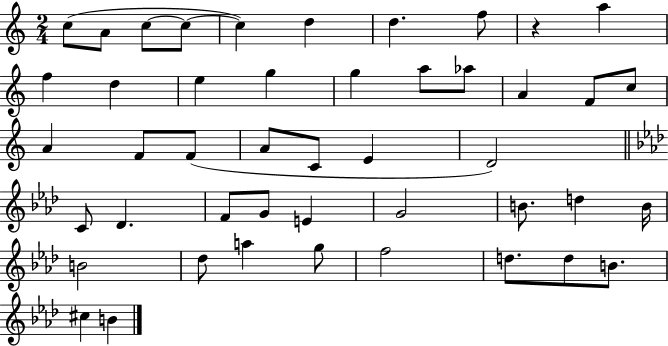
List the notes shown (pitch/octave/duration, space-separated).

C5/e A4/e C5/e C5/e C5/q D5/q D5/q. F5/e R/q A5/q F5/q D5/q E5/q G5/q G5/q A5/e Ab5/e A4/q F4/e C5/e A4/q F4/e F4/e A4/e C4/e E4/q D4/h C4/e Db4/q. F4/e G4/e E4/q G4/h B4/e. D5/q B4/s B4/h Db5/e A5/q G5/e F5/h D5/e. D5/e B4/e. C#5/q B4/q